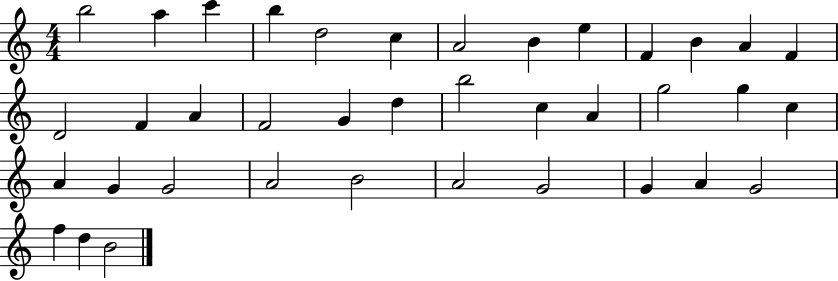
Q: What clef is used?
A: treble